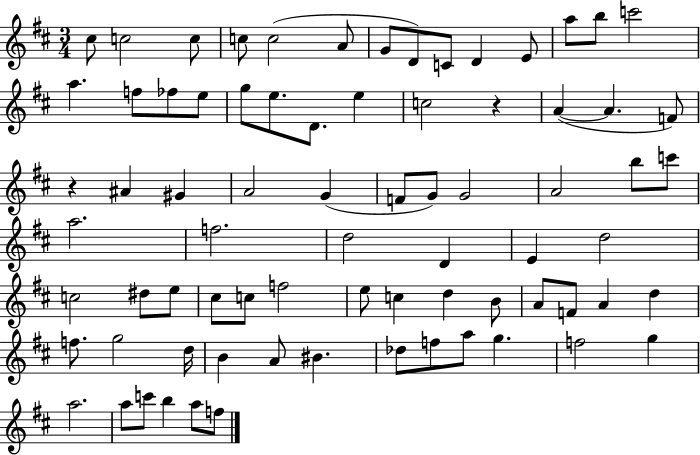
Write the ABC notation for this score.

X:1
T:
M:3/4
L:1/8
K:D
c =c4 =c | =c (=c4 A | G D) =C D2 E | a b =c'4 |
a3 =f _f e | g e3/2 D3/2 e2 | =c4 z2 | (A2- A3 =F) |
z2 ^A2 ^G2 | A4 (G2 | =F G) G4 | A4 b =c' |
a6 | =f6 | d4 D2 | E2 d4 |
=c4 ^d e | c =c =f4 | e =c2 d2 B | A =F A2 d2 |
=f3/2 g4 d/2 | B2 A ^B3 | _d =f a g3 | =f4 g2 |
a6 | a =c' b2 a =f |]